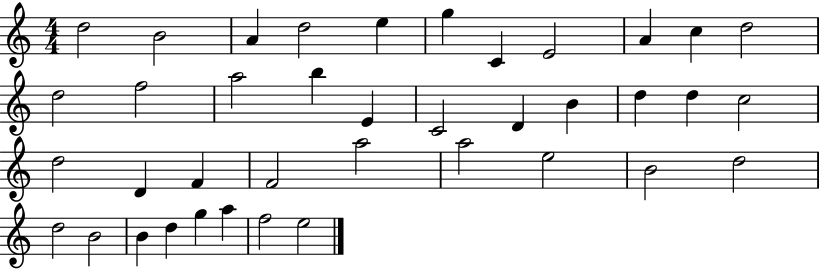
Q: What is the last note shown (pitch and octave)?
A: E5